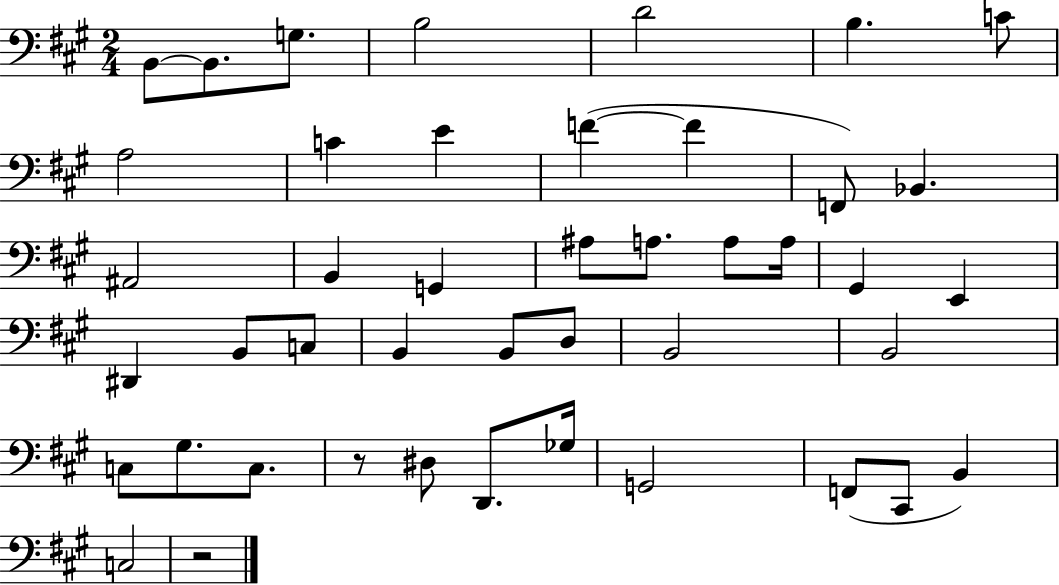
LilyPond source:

{
  \clef bass
  \numericTimeSignature
  \time 2/4
  \key a \major
  b,8~ b,8. g8. | b2 | d'2 | b4. c'8 | \break a2 | c'4 e'4 | f'4~( f'4 | f,8) bes,4. | \break ais,2 | b,4 g,4 | ais8 a8. a8 a16 | gis,4 e,4 | \break dis,4 b,8 c8 | b,4 b,8 d8 | b,2 | b,2 | \break c8 gis8. c8. | r8 dis8 d,8. ges16 | g,2 | f,8( cis,8 b,4) | \break c2 | r2 | \bar "|."
}